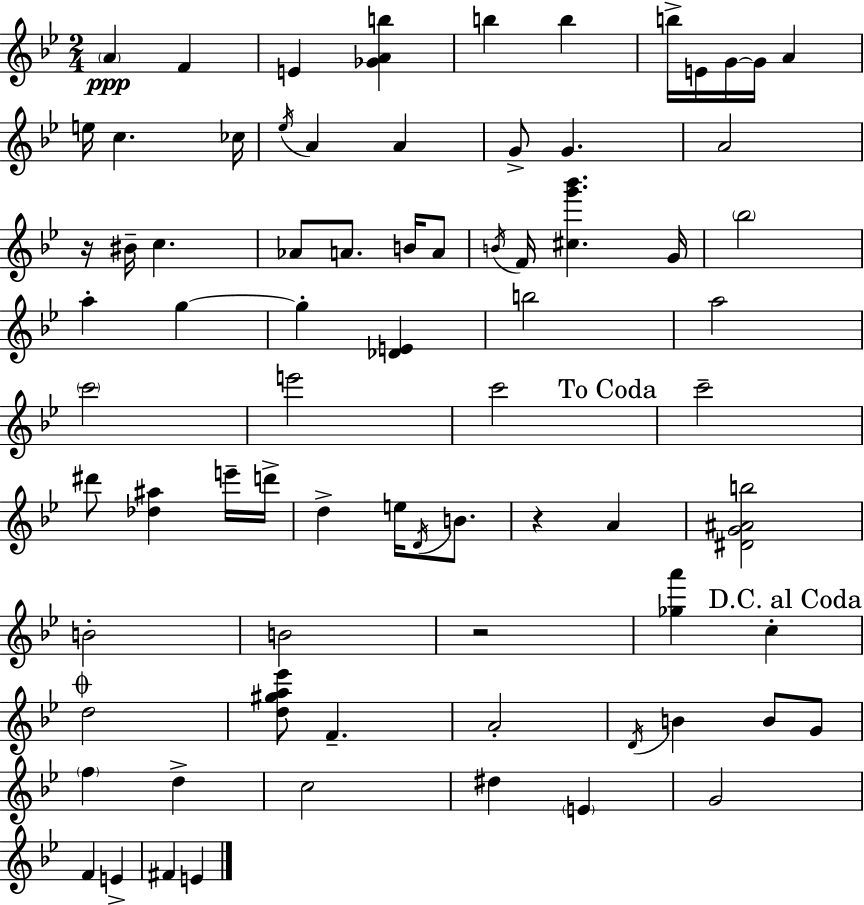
X:1
T:
M:2/4
L:1/8
K:Gm
!ppp!A2 F2 | =E2 [_GA=b]2 | =b2 =b2 | !accent!=b/2 =E/2 G/2- G/2 A2 |
=e/2 c3 _c/2 | {/e/2} A2 A2 | !accent!G G3 | A4 |
z/2 !tenuto!^B/2 c3 | _A =A3/2 =B/2 =A | {/=B/2} F/2 [^cg'_b']3 G/2 | b4 |
.a2 g2- | .g2 [_D=E]2 | =b4 | a4 |
c'4 | =e'4 | c'4 "^To Coda"| !tenuto!c'4 |
^d' [_d^a]2 !tenuto!=e'/2 !accent!=d'/2 | !accent!d2 =e/2 {/D/2} =B3/2 | z2 A2 | [^DG^A=b]4 |
.=B4 | =B4 | z4 | [_ga']2 .c2 "^D.C. al Coda"|
!coda!d4 | [d^gae'] !tenuto!F3 | .A4 | {/D/2} =B2 =B G |
f2 !accent!d2 | c4 | ^d2 =E2 | G4 |
F2 !accent!=E2 | ^F2 =E2 |]